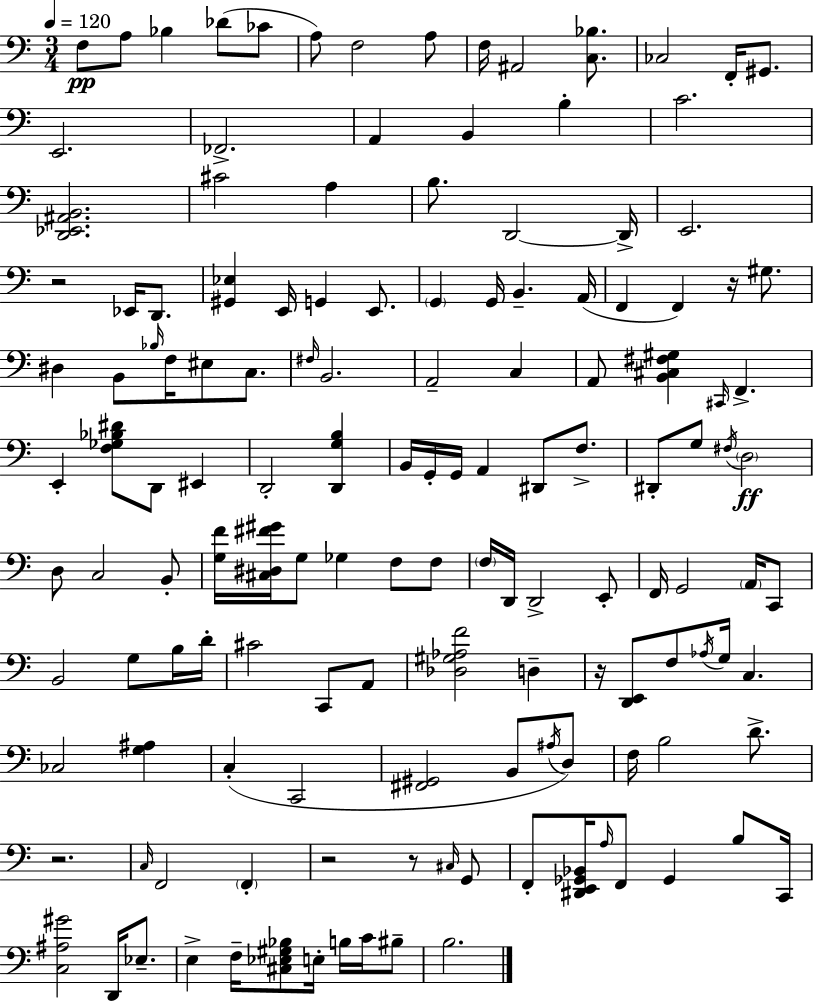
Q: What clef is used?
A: bass